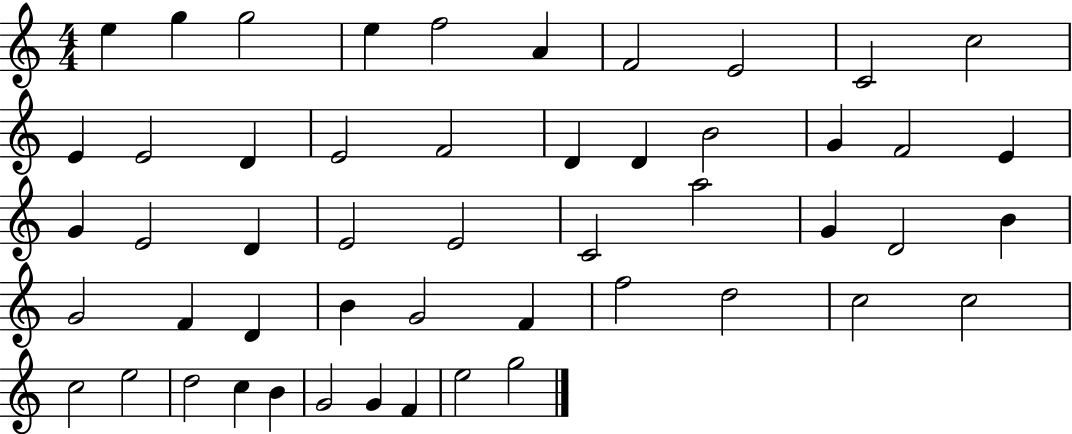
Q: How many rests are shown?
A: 0